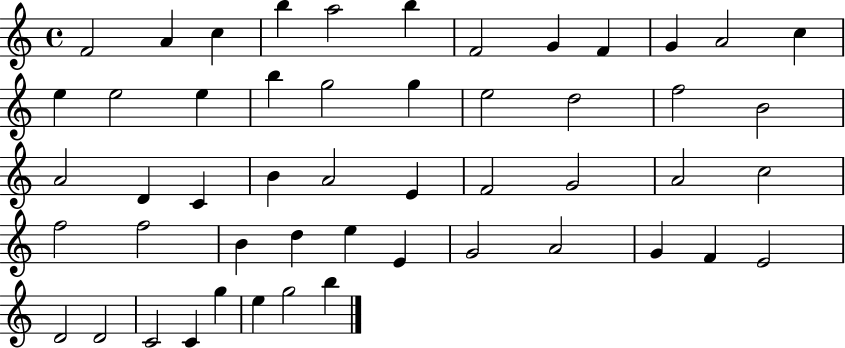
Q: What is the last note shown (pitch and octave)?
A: B5